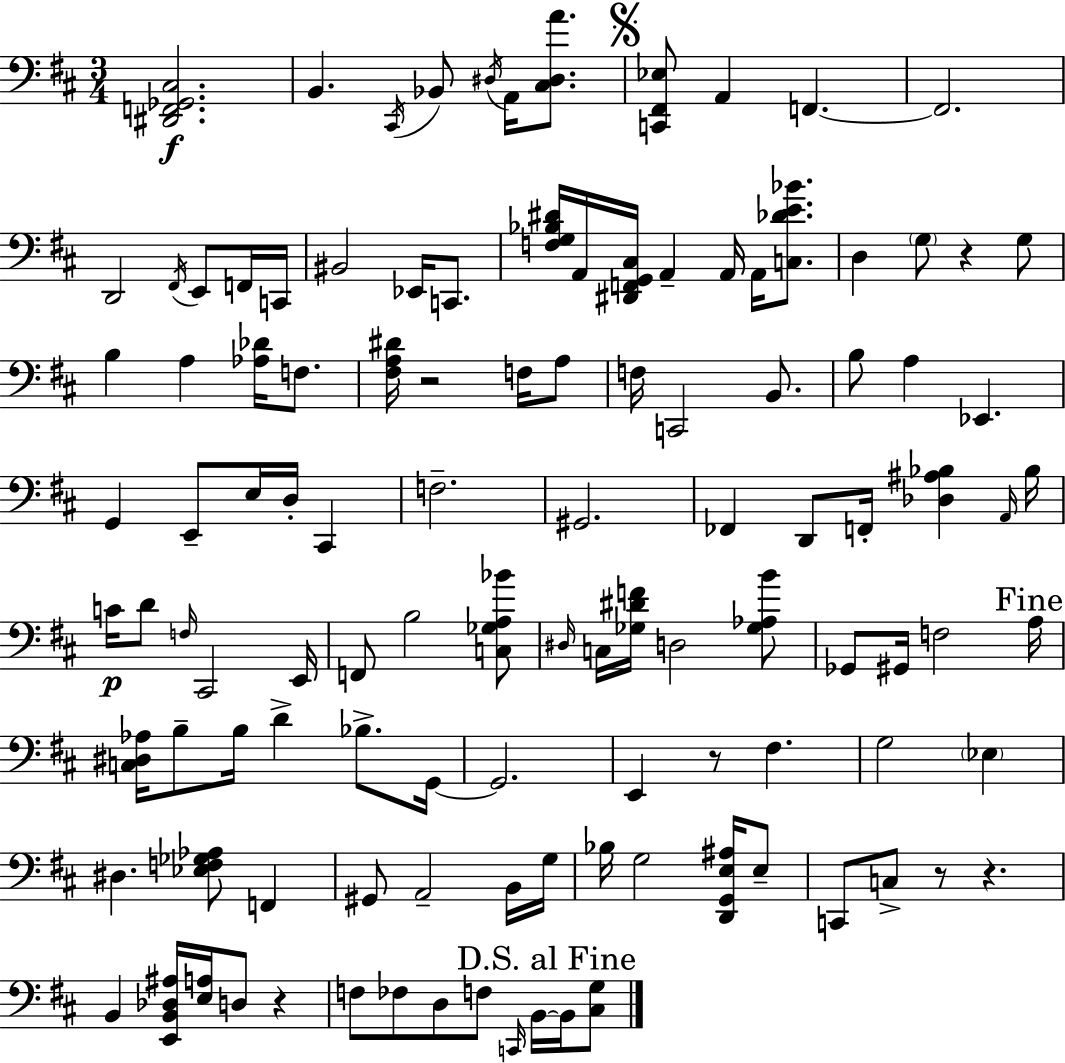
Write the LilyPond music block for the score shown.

{
  \clef bass
  \numericTimeSignature
  \time 3/4
  \key d \major
  <dis, f, ges, cis>2.\f | b,4. \acciaccatura { cis,16 } bes,8 \acciaccatura { dis16 } a,16 <cis dis a'>8. | \mark \markup { \musicglyph "scripts.segno" } <c, fis, ees>8 a,4 f,4.~ | f,2. | \break d,2 \acciaccatura { fis,16 } e,8 f,16 c,16 | bis,2 ees,16 c,8. | <f g bes dis'>16 a,16 <dis, f, g, cis>16 a,4-- a,16 a,16 <c des' e' bes'>8. | d4 \parenthesize g8 r4 g8 | \break b4 a4 <aes des'>16 f8. | <fis a dis'>16 r2 f16 a8 | f16 c,2 b,8. | b8 a4 ees,4. | \break g,4 e,8-- e16 d16-. cis,4 | f2.-- | gis,2. | fes,4 d,8 f,16-. <des ais bes>4 \grace { a,16 } bes16 | \break c'16\p d'8 \grace { f16 } cis,2 e,16 | f,8 b2 <c ges a bes'>8 | \grace { dis16 } c16 <ges dis' f'>16 d2 <ges aes b'>8 | ges,8 gis,16 f2 a16 | \break \once \override Score.RehearsalMark.break-visibility = #begin-of-line-invisible \once \override Score.RehearsalMark.self-alignment-X = #RIGHT \mark "Fine" <c dis aes>16 b8-- b16 d'4-> bes8.-> g,16~ | g,2. | e,4 r8 fis4. | g2 \parenthesize ees4 | \break dis4. <ees f ges aes>8 f,4 | gis,8 a,2-- b,16 g16 | bes16 g2 <d, g, e ais>16 e8-- | c,8 c8-> r8 r4. | \break b,4 <e, b, des ais>16 <e a>16 d8 r4 | f8 fes8 d8 f8 \grace { c,16 } b,16~ b,16 <cis g>8 | \once \override Score.RehearsalMark.break-visibility = #begin-of-line-invisible \once \override Score.RehearsalMark.self-alignment-X = #RIGHT \mark "D.S. al Fine" \bar "|."
}